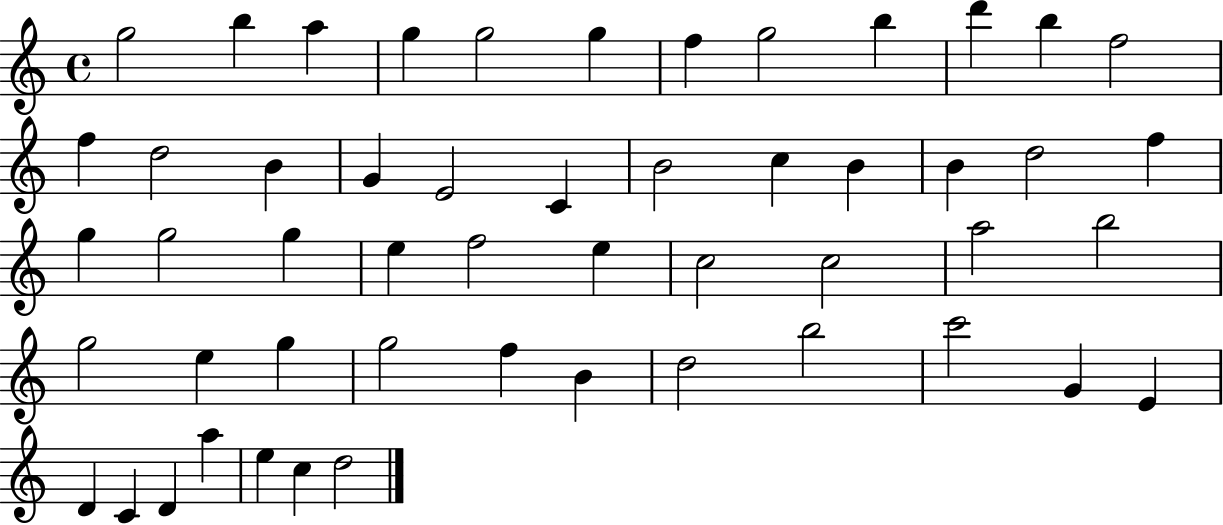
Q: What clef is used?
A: treble